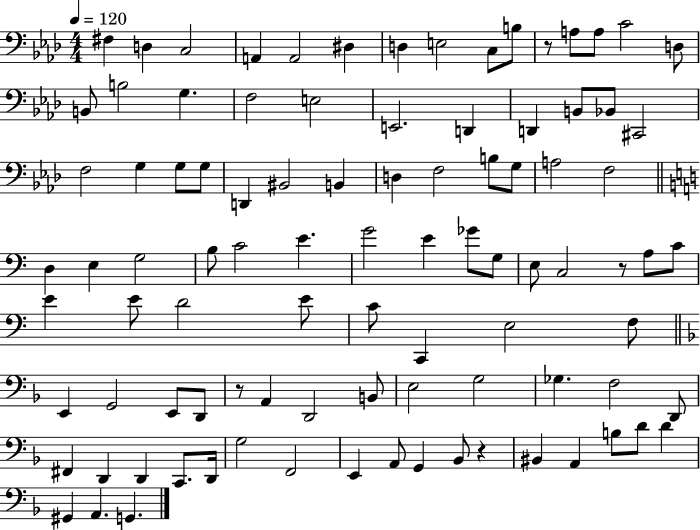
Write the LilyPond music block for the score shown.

{
  \clef bass
  \numericTimeSignature
  \time 4/4
  \key aes \major
  \tempo 4 = 120
  fis4 d4 c2 | a,4 a,2 dis4 | d4 e2 c8 b8 | r8 a8 a8 c'2 d8 | \break b,8 b2 g4. | f2 e2 | e,2. d,4 | d,4 b,8 bes,8 cis,2 | \break f2 g4 g8 g8 | d,4 bis,2 b,4 | d4 f2 b8 g8 | a2 f2 | \break \bar "||" \break \key c \major d4 e4 g2 | b8 c'2 e'4. | g'2 e'4 ges'8 g8 | e8 c2 r8 a8 c'8 | \break e'4 e'8 d'2 e'8 | c'8 c,4 e2 f8 | \bar "||" \break \key f \major e,4 g,2 e,8 d,8 | r8 a,4 d,2 b,8 | e2 g2 | ges4. f2 d,8 | \break fis,4 d,4 d,4 c,8. d,16 | g2 f,2 | e,4 a,8 g,4 bes,8 r4 | bis,4 a,4 b8 d'8 d'4 | \break gis,4 a,4. g,4. | \bar "|."
}